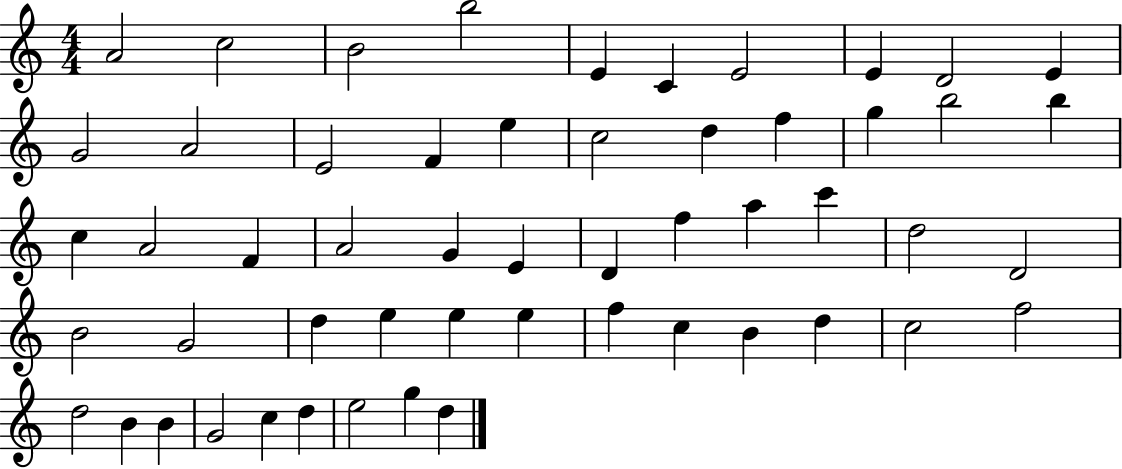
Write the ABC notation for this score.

X:1
T:
M:4/4
L:1/8
K:C
A4 c4 | B4 b4 | E2 C2 E4 | E2 D4 E2 |
G4 A4 | E4 F2 e2 | c4 d2 f2 | g2 b4 b2 |
c2 A4 F2 | A4 G2 E2 | D2 f2 a2 c'2 | d4 D4 |
B4 G4 | d2 e2 e2 e2 | f2 c2 B2 d2 | c4 f4 |
d4 B2 B2 | G4 c2 d2 | e4 g2 d2 |]